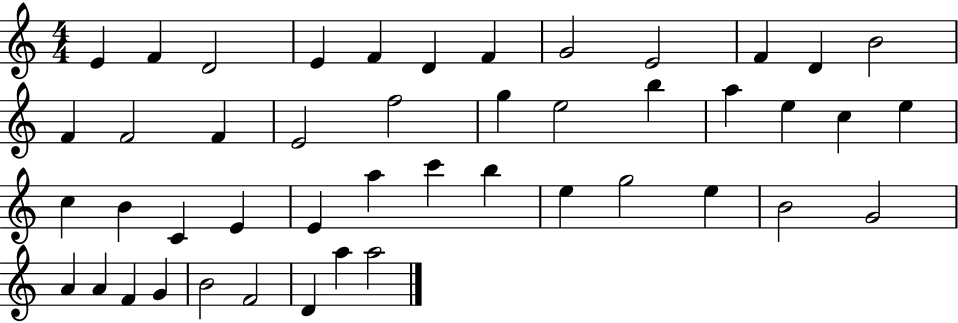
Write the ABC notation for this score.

X:1
T:
M:4/4
L:1/8
K:C
E2 F2 D4 | E2 F2 D2 F2 | G4 E4 | F2 D2 B4 |
F2 F4 F2 | E4 f4 | g2 e4 b2 | a2 e2 c2 e2 |
c2 B2 C2 E2 | E2 a2 c'2 b2 | e2 g4 e2 | B4 G4 |
A2 A2 F2 G2 | B4 F4 | D2 a2 a4 |]